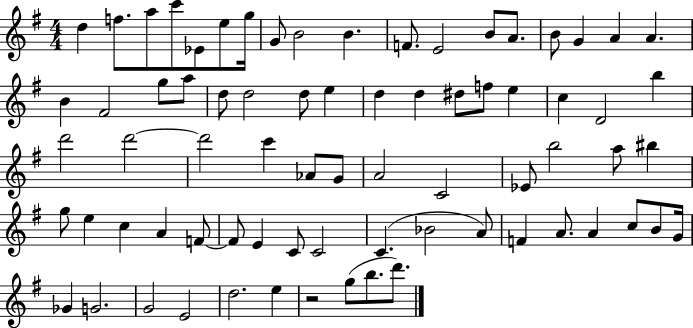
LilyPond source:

{
  \clef treble
  \numericTimeSignature
  \time 4/4
  \key g \major
  d''4 f''8. a''8 c'''8 ees'8 e''8 g''16 | g'8 b'2 b'4. | f'8. e'2 b'8 a'8. | b'8 g'4 a'4 a'4. | \break b'4 fis'2 g''8 a''8 | d''8 d''2 d''8 e''4 | d''4 d''4 dis''8 f''8 e''4 | c''4 d'2 b''4 | \break d'''2 d'''2~ | d'''2 c'''4 aes'8 g'8 | a'2 c'2 | ees'8 b''2 a''8 bis''4 | \break g''8 e''4 c''4 a'4 f'8~ | f'8 e'4 c'8 c'2 | c'4.( bes'2 a'8) | f'4 a'8. a'4 c''8 b'8 g'16 | \break ges'4 g'2. | g'2 e'2 | d''2. e''4 | r2 g''8( b''8. d'''8.) | \break \bar "|."
}